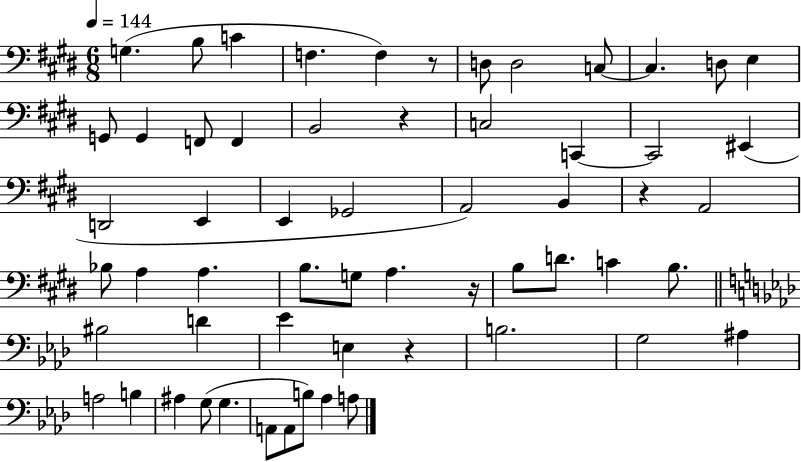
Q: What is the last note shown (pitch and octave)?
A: A3